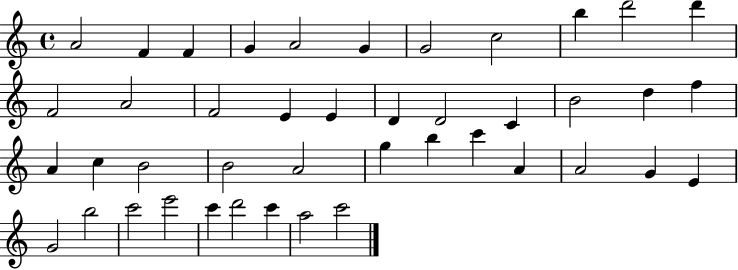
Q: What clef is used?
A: treble